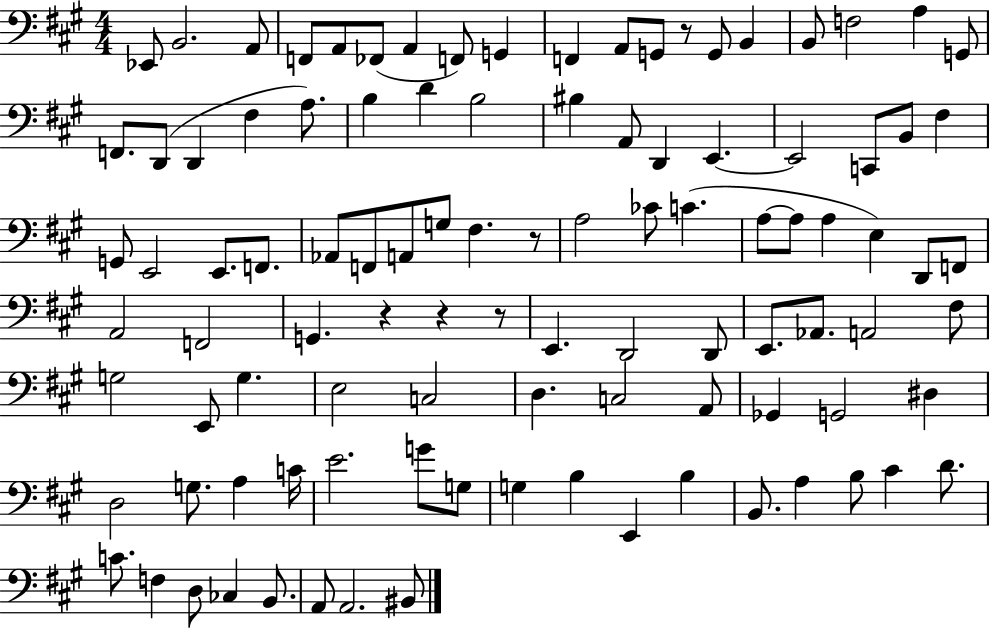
X:1
T:
M:4/4
L:1/8
K:A clef=bass
_E,, B,,6 A,, | =F,, A,, (_F,, A,,2 =F,,) =G,,2 | =F,,2 A,, =G,, z =G,, B,,2 | B,, =F,4 A,2 =G,, |
=F,,3/2 (D,, D,,2 ^F,2 A,3/2) | B,2 D2 B,4 | ^B,2 A,, D,,2 E,,3- | E,,4 =C,, B,, F,2 |
=G,, E,,4 E,,3/2 =F,,3/2 | _A,, =F,, =A,, =G, ^F,3 z | A,4 _C (=C3 | A,- A, A,2 E,2) D,, =F,, |
A,,4 =F,,4 | =G,,3 z2 z2 z | E,,3 D,,4 D,, | E,,3/2 _A,,3/2 =A,,4 F, |
=G,4 E,, =G,3 | E,4 =C,4 | D,3 =C,4 A,, | _G,,2 =G,,4 ^D,2 |
D,4 =G,3/2 A,2 =C/2 | E6 =G =G, | =G,2 B,2 E,,2 B,2 | B,,3/2 A,2 B, C2 D3/2 |
=C3/2 =F,2 D, _C,2 B,,3/2 | A,, A,,6 ^B,, |]